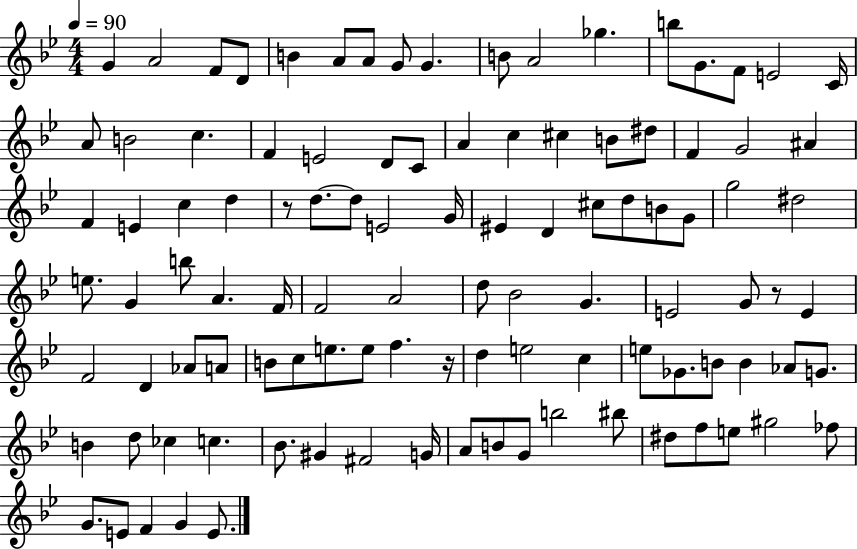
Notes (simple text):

G4/q A4/h F4/e D4/e B4/q A4/e A4/e G4/e G4/q. B4/e A4/h Gb5/q. B5/e G4/e. F4/e E4/h C4/s A4/e B4/h C5/q. F4/q E4/h D4/e C4/e A4/q C5/q C#5/q B4/e D#5/e F4/q G4/h A#4/q F4/q E4/q C5/q D5/q R/e D5/e. D5/e E4/h G4/s E#4/q D4/q C#5/e D5/e B4/e G4/e G5/h D#5/h E5/e. G4/q B5/e A4/q. F4/s F4/h A4/h D5/e Bb4/h G4/q. E4/h G4/e R/e E4/q F4/h D4/q Ab4/e A4/e B4/e C5/e E5/e. E5/e F5/q. R/s D5/q E5/h C5/q E5/e Gb4/e. B4/e B4/q Ab4/e G4/e. B4/q D5/e Cb5/q C5/q. Bb4/e. G#4/q F#4/h G4/s A4/e B4/e G4/e B5/h B#5/e D#5/e F5/e E5/e G#5/h Fb5/e G4/e. E4/e F4/q G4/q E4/e.